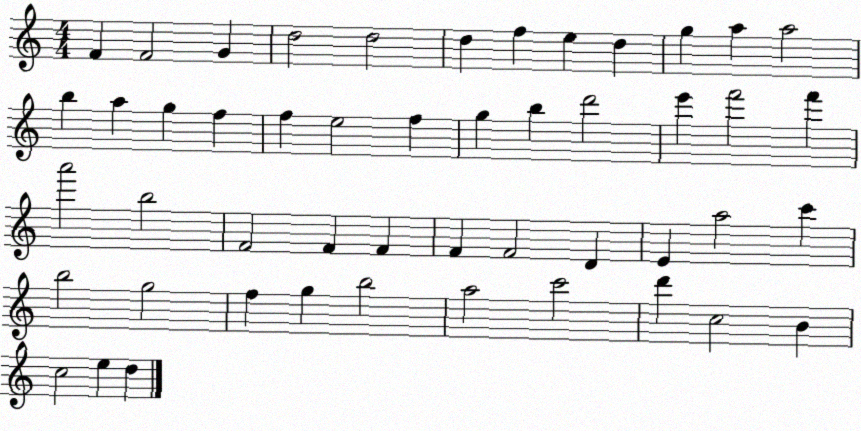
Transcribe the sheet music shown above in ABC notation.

X:1
T:
M:4/4
L:1/8
K:C
F2 F4 G2 | d4 d4 | d2 f2 e2 d2 | g2 a2 a4 |
b2 a2 g2 f2 | f2 e4 f2 | g2 b2 d'4 | e'2 f'4 f'2 |
a'4 b4 | F4 F2 F2 | F2 F4 D2 | E2 a4 c'2 |
b4 g4 | f2 g2 b4 | a4 c'4 | d'2 c4 B2 |
c4 e2 d2 |]